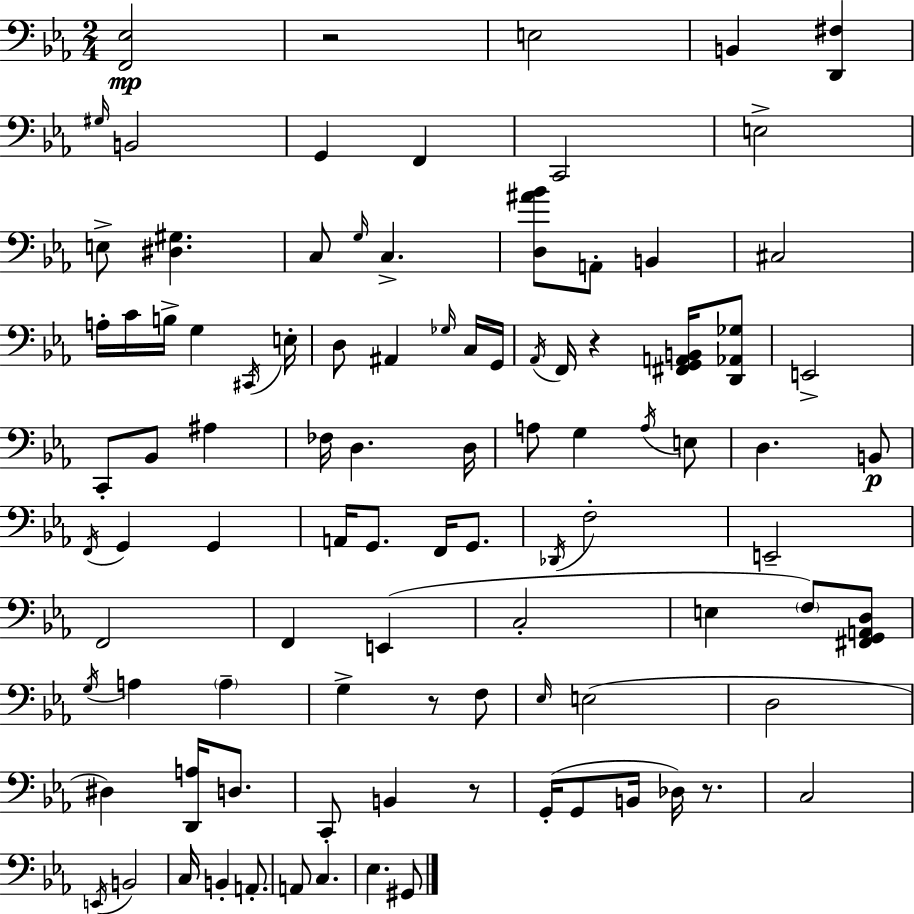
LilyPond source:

{
  \clef bass
  \numericTimeSignature
  \time 2/4
  \key c \minor
  <f, ees>2\mp | r2 | e2 | b,4 <d, fis>4 | \break \grace { gis16 } b,2 | g,4 f,4 | c,2 | e2-> | \break e8-> <dis gis>4. | c8 \grace { g16 } c4.-> | <d ais' bes'>8 a,8-. b,4 | cis2 | \break a16-. c'16 b16-> g4 \acciaccatura { cis,16 } e16-. | d8 ais,4 \grace { ges16 } c16 g,16 | \acciaccatura { aes,16 } f,16 r4 <fis, g, a, b,>16 <d, aes, ges>8 | e,2-> | \break c,8-. bes,8 ais4 | fes16 d4. d16 | a8 g4 \acciaccatura { a16 } e8 | d4. b,8\p | \break \acciaccatura { f,16 } g,4 g,4 | a,16 g,8. f,16 g,8. | \acciaccatura { des,16 } f2-. | e,2-- | \break f,2 | f,4 e,4( | c2-. | e4 \parenthesize f8) <fis, g, a, d>8 | \break \acciaccatura { g16 } a4 \parenthesize a4-- | g4-> r8 f8 | \grace { ees16 } e2( | d2 | \break dis4) <d, a>16 d8. | c,8-. b,4 r8 | g,16-.( g,8 b,16 des16) r8. | c2 | \break \acciaccatura { e,16 } b,2 | c16 b,4-. a,8.-. | a,8 c4. | ees4. gis,8 | \break \bar "|."
}